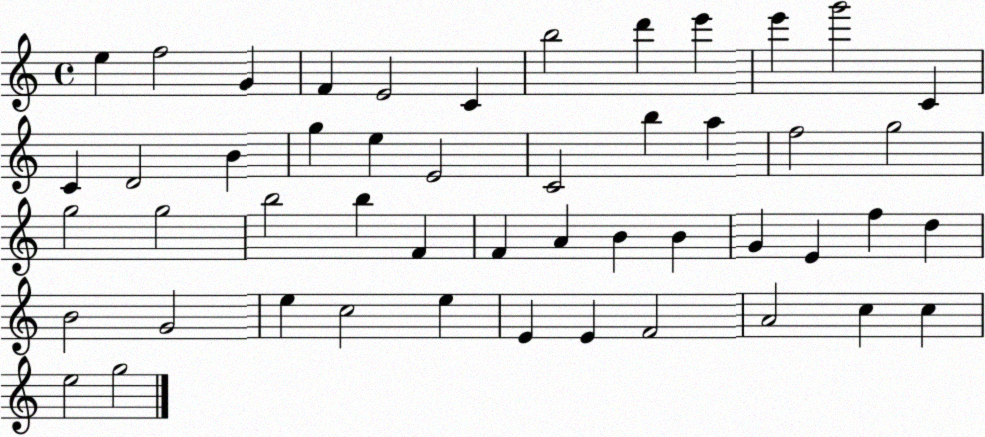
X:1
T:
M:C
L:1/8
K:C
e2 f4 G2 | F2 E4 C2 | b4 d'2 e'2 | e'2 g'4 C2 |
C2 D4 B2 | g2 e2 E4 | C4 b2 a2 | f4 g4 |
g4 g4 | b4 b2 F2 | F2 A2 B2 B2 | G2 E2 f2 d2 |
B4 G4 | e2 c4 e2 | E2 E2 F4 | A4 c2 c2 |
e4 g4 |]